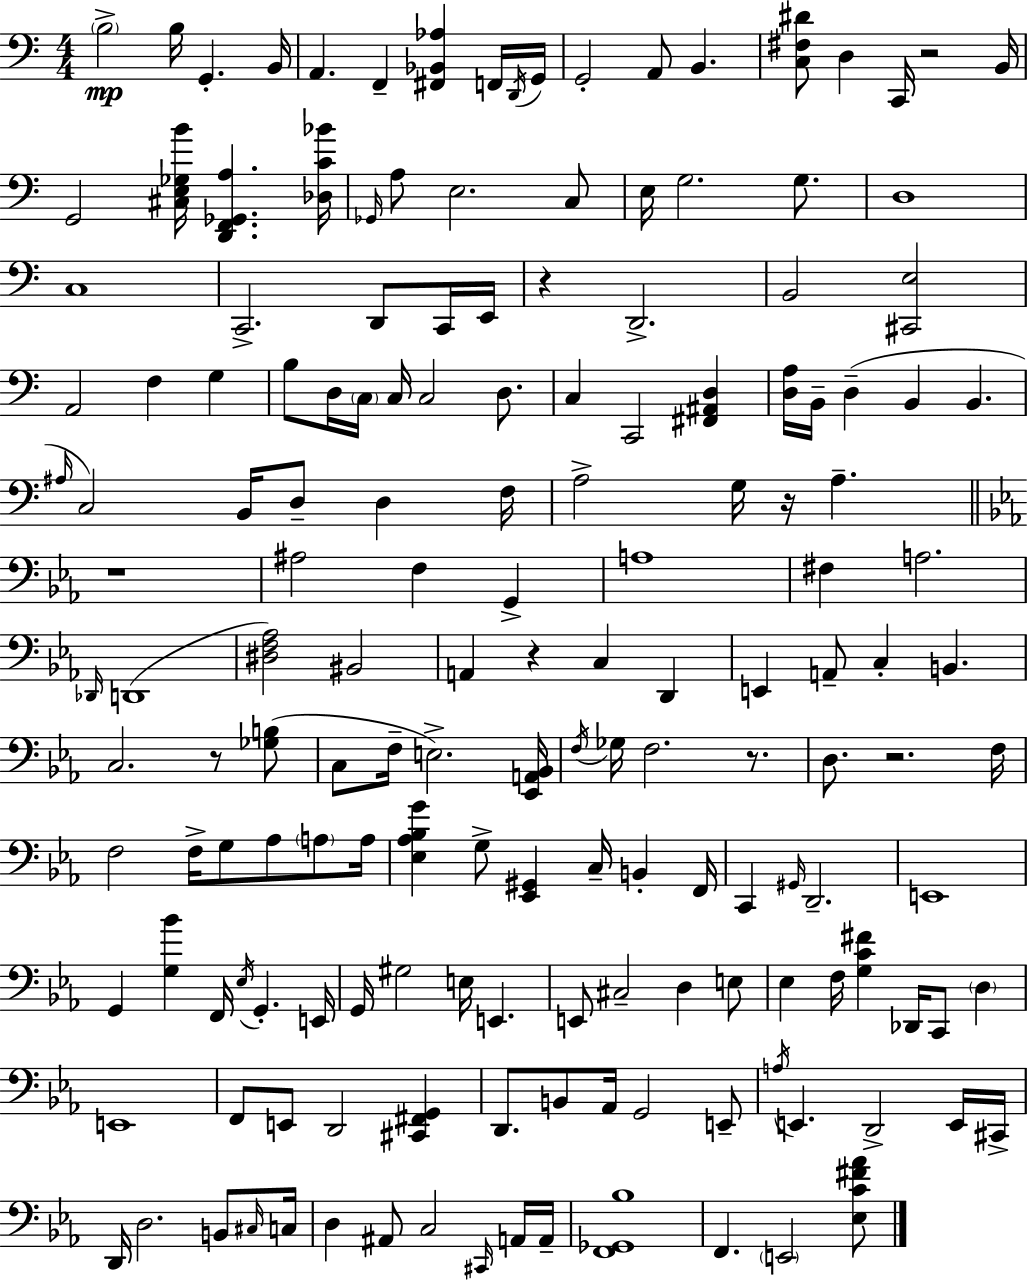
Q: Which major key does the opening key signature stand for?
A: C major